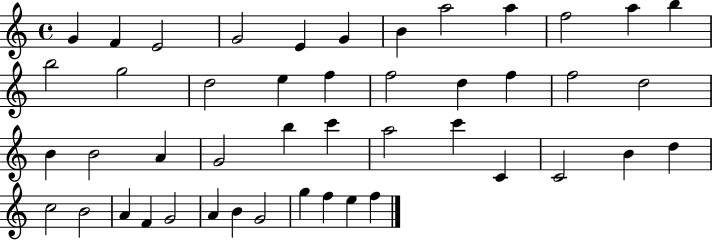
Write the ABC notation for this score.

X:1
T:
M:C
L:1/8
K:C
G2 F2 E4 | G4 E2 G2 | B2 a4 a2 | f4 a2 b2 |
b4 g4 | d4 e2 f2 | f4 d2 f2 | f4 d4 |
B2 B4 A2 | G4 b2 c'2 | a4 c'2 C2 | C4 B2 d2 |
c4 B4 | A2 F2 G4 | A2 B2 G4 | g2 f2 e2 f2 |]